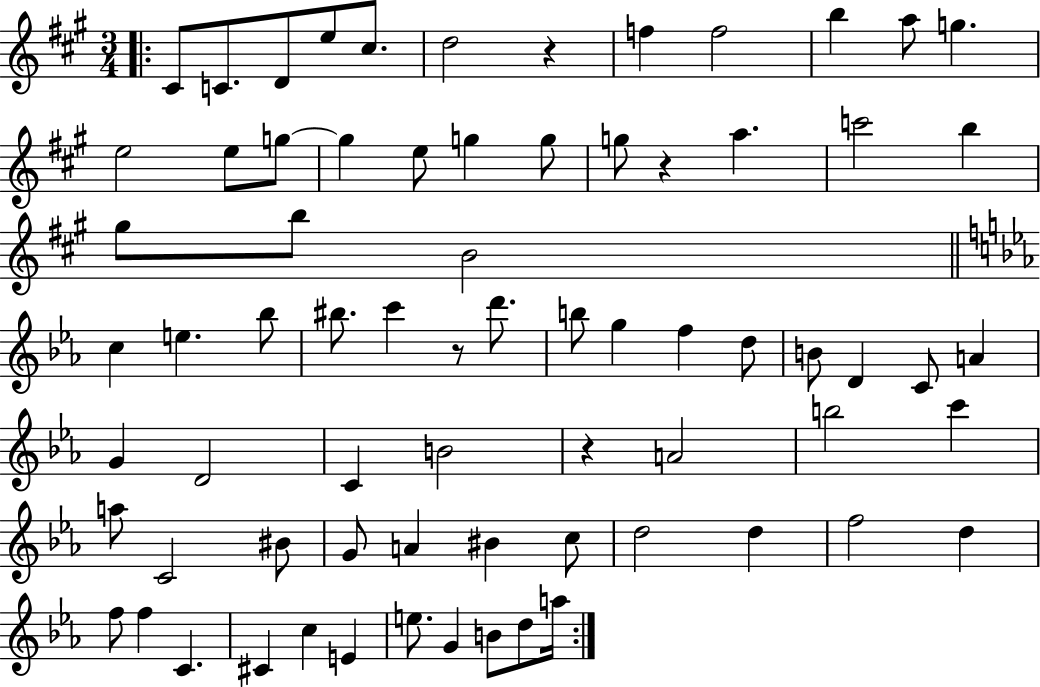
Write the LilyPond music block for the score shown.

{
  \clef treble
  \numericTimeSignature
  \time 3/4
  \key a \major
  \repeat volta 2 { \bar ".|:" cis'8 c'8. d'8 e''8 cis''8. | d''2 r4 | f''4 f''2 | b''4 a''8 g''4. | \break e''2 e''8 g''8~ | g''4 e''8 g''4 g''8 | g''8 r4 a''4. | c'''2 b''4 | \break gis''8 b''8 b'2 | \bar "||" \break \key ees \major c''4 e''4. bes''8 | bis''8. c'''4 r8 d'''8. | b''8 g''4 f''4 d''8 | b'8 d'4 c'8 a'4 | \break g'4 d'2 | c'4 b'2 | r4 a'2 | b''2 c'''4 | \break a''8 c'2 bis'8 | g'8 a'4 bis'4 c''8 | d''2 d''4 | f''2 d''4 | \break f''8 f''4 c'4. | cis'4 c''4 e'4 | e''8. g'4 b'8 d''8 a''16 | }
}